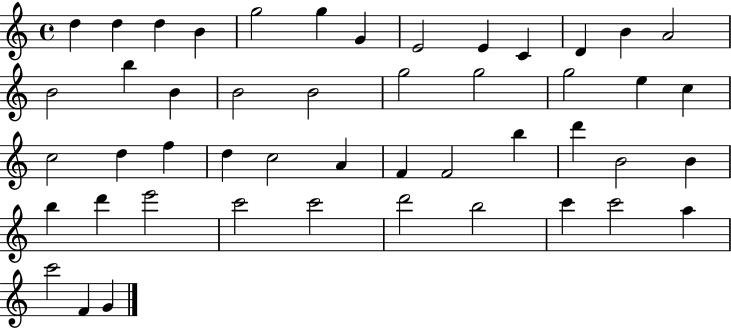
D5/q D5/q D5/q B4/q G5/h G5/q G4/q E4/h E4/q C4/q D4/q B4/q A4/h B4/h B5/q B4/q B4/h B4/h G5/h G5/h G5/h E5/q C5/q C5/h D5/q F5/q D5/q C5/h A4/q F4/q F4/h B5/q D6/q B4/h B4/q B5/q D6/q E6/h C6/h C6/h D6/h B5/h C6/q C6/h A5/q C6/h F4/q G4/q